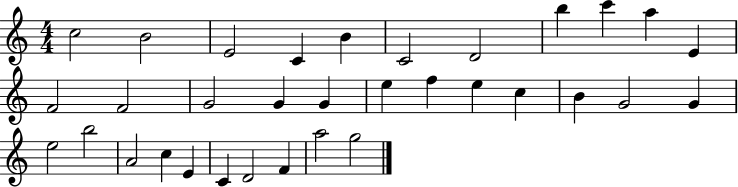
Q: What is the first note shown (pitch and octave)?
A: C5